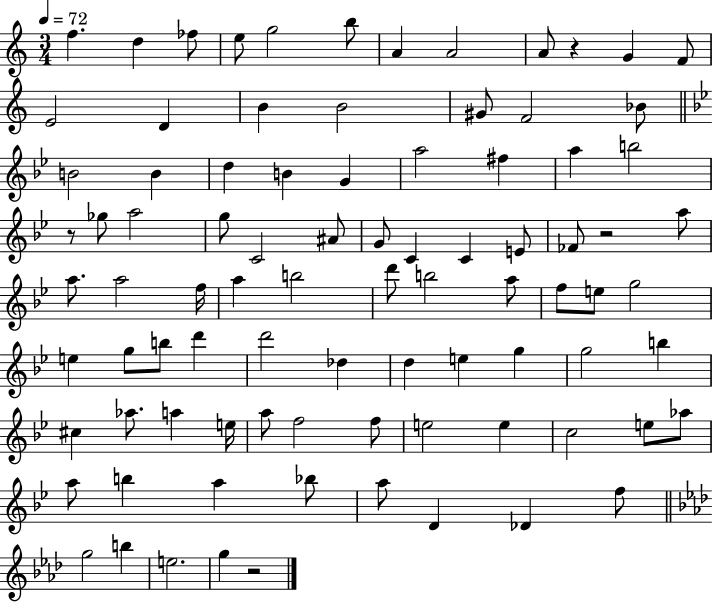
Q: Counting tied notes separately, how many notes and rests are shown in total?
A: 88